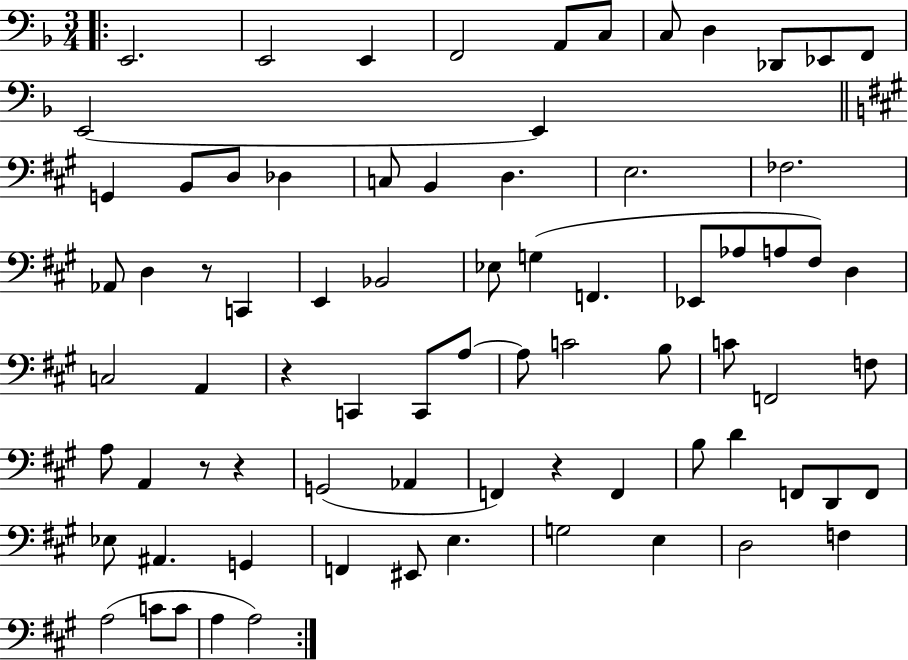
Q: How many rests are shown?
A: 5